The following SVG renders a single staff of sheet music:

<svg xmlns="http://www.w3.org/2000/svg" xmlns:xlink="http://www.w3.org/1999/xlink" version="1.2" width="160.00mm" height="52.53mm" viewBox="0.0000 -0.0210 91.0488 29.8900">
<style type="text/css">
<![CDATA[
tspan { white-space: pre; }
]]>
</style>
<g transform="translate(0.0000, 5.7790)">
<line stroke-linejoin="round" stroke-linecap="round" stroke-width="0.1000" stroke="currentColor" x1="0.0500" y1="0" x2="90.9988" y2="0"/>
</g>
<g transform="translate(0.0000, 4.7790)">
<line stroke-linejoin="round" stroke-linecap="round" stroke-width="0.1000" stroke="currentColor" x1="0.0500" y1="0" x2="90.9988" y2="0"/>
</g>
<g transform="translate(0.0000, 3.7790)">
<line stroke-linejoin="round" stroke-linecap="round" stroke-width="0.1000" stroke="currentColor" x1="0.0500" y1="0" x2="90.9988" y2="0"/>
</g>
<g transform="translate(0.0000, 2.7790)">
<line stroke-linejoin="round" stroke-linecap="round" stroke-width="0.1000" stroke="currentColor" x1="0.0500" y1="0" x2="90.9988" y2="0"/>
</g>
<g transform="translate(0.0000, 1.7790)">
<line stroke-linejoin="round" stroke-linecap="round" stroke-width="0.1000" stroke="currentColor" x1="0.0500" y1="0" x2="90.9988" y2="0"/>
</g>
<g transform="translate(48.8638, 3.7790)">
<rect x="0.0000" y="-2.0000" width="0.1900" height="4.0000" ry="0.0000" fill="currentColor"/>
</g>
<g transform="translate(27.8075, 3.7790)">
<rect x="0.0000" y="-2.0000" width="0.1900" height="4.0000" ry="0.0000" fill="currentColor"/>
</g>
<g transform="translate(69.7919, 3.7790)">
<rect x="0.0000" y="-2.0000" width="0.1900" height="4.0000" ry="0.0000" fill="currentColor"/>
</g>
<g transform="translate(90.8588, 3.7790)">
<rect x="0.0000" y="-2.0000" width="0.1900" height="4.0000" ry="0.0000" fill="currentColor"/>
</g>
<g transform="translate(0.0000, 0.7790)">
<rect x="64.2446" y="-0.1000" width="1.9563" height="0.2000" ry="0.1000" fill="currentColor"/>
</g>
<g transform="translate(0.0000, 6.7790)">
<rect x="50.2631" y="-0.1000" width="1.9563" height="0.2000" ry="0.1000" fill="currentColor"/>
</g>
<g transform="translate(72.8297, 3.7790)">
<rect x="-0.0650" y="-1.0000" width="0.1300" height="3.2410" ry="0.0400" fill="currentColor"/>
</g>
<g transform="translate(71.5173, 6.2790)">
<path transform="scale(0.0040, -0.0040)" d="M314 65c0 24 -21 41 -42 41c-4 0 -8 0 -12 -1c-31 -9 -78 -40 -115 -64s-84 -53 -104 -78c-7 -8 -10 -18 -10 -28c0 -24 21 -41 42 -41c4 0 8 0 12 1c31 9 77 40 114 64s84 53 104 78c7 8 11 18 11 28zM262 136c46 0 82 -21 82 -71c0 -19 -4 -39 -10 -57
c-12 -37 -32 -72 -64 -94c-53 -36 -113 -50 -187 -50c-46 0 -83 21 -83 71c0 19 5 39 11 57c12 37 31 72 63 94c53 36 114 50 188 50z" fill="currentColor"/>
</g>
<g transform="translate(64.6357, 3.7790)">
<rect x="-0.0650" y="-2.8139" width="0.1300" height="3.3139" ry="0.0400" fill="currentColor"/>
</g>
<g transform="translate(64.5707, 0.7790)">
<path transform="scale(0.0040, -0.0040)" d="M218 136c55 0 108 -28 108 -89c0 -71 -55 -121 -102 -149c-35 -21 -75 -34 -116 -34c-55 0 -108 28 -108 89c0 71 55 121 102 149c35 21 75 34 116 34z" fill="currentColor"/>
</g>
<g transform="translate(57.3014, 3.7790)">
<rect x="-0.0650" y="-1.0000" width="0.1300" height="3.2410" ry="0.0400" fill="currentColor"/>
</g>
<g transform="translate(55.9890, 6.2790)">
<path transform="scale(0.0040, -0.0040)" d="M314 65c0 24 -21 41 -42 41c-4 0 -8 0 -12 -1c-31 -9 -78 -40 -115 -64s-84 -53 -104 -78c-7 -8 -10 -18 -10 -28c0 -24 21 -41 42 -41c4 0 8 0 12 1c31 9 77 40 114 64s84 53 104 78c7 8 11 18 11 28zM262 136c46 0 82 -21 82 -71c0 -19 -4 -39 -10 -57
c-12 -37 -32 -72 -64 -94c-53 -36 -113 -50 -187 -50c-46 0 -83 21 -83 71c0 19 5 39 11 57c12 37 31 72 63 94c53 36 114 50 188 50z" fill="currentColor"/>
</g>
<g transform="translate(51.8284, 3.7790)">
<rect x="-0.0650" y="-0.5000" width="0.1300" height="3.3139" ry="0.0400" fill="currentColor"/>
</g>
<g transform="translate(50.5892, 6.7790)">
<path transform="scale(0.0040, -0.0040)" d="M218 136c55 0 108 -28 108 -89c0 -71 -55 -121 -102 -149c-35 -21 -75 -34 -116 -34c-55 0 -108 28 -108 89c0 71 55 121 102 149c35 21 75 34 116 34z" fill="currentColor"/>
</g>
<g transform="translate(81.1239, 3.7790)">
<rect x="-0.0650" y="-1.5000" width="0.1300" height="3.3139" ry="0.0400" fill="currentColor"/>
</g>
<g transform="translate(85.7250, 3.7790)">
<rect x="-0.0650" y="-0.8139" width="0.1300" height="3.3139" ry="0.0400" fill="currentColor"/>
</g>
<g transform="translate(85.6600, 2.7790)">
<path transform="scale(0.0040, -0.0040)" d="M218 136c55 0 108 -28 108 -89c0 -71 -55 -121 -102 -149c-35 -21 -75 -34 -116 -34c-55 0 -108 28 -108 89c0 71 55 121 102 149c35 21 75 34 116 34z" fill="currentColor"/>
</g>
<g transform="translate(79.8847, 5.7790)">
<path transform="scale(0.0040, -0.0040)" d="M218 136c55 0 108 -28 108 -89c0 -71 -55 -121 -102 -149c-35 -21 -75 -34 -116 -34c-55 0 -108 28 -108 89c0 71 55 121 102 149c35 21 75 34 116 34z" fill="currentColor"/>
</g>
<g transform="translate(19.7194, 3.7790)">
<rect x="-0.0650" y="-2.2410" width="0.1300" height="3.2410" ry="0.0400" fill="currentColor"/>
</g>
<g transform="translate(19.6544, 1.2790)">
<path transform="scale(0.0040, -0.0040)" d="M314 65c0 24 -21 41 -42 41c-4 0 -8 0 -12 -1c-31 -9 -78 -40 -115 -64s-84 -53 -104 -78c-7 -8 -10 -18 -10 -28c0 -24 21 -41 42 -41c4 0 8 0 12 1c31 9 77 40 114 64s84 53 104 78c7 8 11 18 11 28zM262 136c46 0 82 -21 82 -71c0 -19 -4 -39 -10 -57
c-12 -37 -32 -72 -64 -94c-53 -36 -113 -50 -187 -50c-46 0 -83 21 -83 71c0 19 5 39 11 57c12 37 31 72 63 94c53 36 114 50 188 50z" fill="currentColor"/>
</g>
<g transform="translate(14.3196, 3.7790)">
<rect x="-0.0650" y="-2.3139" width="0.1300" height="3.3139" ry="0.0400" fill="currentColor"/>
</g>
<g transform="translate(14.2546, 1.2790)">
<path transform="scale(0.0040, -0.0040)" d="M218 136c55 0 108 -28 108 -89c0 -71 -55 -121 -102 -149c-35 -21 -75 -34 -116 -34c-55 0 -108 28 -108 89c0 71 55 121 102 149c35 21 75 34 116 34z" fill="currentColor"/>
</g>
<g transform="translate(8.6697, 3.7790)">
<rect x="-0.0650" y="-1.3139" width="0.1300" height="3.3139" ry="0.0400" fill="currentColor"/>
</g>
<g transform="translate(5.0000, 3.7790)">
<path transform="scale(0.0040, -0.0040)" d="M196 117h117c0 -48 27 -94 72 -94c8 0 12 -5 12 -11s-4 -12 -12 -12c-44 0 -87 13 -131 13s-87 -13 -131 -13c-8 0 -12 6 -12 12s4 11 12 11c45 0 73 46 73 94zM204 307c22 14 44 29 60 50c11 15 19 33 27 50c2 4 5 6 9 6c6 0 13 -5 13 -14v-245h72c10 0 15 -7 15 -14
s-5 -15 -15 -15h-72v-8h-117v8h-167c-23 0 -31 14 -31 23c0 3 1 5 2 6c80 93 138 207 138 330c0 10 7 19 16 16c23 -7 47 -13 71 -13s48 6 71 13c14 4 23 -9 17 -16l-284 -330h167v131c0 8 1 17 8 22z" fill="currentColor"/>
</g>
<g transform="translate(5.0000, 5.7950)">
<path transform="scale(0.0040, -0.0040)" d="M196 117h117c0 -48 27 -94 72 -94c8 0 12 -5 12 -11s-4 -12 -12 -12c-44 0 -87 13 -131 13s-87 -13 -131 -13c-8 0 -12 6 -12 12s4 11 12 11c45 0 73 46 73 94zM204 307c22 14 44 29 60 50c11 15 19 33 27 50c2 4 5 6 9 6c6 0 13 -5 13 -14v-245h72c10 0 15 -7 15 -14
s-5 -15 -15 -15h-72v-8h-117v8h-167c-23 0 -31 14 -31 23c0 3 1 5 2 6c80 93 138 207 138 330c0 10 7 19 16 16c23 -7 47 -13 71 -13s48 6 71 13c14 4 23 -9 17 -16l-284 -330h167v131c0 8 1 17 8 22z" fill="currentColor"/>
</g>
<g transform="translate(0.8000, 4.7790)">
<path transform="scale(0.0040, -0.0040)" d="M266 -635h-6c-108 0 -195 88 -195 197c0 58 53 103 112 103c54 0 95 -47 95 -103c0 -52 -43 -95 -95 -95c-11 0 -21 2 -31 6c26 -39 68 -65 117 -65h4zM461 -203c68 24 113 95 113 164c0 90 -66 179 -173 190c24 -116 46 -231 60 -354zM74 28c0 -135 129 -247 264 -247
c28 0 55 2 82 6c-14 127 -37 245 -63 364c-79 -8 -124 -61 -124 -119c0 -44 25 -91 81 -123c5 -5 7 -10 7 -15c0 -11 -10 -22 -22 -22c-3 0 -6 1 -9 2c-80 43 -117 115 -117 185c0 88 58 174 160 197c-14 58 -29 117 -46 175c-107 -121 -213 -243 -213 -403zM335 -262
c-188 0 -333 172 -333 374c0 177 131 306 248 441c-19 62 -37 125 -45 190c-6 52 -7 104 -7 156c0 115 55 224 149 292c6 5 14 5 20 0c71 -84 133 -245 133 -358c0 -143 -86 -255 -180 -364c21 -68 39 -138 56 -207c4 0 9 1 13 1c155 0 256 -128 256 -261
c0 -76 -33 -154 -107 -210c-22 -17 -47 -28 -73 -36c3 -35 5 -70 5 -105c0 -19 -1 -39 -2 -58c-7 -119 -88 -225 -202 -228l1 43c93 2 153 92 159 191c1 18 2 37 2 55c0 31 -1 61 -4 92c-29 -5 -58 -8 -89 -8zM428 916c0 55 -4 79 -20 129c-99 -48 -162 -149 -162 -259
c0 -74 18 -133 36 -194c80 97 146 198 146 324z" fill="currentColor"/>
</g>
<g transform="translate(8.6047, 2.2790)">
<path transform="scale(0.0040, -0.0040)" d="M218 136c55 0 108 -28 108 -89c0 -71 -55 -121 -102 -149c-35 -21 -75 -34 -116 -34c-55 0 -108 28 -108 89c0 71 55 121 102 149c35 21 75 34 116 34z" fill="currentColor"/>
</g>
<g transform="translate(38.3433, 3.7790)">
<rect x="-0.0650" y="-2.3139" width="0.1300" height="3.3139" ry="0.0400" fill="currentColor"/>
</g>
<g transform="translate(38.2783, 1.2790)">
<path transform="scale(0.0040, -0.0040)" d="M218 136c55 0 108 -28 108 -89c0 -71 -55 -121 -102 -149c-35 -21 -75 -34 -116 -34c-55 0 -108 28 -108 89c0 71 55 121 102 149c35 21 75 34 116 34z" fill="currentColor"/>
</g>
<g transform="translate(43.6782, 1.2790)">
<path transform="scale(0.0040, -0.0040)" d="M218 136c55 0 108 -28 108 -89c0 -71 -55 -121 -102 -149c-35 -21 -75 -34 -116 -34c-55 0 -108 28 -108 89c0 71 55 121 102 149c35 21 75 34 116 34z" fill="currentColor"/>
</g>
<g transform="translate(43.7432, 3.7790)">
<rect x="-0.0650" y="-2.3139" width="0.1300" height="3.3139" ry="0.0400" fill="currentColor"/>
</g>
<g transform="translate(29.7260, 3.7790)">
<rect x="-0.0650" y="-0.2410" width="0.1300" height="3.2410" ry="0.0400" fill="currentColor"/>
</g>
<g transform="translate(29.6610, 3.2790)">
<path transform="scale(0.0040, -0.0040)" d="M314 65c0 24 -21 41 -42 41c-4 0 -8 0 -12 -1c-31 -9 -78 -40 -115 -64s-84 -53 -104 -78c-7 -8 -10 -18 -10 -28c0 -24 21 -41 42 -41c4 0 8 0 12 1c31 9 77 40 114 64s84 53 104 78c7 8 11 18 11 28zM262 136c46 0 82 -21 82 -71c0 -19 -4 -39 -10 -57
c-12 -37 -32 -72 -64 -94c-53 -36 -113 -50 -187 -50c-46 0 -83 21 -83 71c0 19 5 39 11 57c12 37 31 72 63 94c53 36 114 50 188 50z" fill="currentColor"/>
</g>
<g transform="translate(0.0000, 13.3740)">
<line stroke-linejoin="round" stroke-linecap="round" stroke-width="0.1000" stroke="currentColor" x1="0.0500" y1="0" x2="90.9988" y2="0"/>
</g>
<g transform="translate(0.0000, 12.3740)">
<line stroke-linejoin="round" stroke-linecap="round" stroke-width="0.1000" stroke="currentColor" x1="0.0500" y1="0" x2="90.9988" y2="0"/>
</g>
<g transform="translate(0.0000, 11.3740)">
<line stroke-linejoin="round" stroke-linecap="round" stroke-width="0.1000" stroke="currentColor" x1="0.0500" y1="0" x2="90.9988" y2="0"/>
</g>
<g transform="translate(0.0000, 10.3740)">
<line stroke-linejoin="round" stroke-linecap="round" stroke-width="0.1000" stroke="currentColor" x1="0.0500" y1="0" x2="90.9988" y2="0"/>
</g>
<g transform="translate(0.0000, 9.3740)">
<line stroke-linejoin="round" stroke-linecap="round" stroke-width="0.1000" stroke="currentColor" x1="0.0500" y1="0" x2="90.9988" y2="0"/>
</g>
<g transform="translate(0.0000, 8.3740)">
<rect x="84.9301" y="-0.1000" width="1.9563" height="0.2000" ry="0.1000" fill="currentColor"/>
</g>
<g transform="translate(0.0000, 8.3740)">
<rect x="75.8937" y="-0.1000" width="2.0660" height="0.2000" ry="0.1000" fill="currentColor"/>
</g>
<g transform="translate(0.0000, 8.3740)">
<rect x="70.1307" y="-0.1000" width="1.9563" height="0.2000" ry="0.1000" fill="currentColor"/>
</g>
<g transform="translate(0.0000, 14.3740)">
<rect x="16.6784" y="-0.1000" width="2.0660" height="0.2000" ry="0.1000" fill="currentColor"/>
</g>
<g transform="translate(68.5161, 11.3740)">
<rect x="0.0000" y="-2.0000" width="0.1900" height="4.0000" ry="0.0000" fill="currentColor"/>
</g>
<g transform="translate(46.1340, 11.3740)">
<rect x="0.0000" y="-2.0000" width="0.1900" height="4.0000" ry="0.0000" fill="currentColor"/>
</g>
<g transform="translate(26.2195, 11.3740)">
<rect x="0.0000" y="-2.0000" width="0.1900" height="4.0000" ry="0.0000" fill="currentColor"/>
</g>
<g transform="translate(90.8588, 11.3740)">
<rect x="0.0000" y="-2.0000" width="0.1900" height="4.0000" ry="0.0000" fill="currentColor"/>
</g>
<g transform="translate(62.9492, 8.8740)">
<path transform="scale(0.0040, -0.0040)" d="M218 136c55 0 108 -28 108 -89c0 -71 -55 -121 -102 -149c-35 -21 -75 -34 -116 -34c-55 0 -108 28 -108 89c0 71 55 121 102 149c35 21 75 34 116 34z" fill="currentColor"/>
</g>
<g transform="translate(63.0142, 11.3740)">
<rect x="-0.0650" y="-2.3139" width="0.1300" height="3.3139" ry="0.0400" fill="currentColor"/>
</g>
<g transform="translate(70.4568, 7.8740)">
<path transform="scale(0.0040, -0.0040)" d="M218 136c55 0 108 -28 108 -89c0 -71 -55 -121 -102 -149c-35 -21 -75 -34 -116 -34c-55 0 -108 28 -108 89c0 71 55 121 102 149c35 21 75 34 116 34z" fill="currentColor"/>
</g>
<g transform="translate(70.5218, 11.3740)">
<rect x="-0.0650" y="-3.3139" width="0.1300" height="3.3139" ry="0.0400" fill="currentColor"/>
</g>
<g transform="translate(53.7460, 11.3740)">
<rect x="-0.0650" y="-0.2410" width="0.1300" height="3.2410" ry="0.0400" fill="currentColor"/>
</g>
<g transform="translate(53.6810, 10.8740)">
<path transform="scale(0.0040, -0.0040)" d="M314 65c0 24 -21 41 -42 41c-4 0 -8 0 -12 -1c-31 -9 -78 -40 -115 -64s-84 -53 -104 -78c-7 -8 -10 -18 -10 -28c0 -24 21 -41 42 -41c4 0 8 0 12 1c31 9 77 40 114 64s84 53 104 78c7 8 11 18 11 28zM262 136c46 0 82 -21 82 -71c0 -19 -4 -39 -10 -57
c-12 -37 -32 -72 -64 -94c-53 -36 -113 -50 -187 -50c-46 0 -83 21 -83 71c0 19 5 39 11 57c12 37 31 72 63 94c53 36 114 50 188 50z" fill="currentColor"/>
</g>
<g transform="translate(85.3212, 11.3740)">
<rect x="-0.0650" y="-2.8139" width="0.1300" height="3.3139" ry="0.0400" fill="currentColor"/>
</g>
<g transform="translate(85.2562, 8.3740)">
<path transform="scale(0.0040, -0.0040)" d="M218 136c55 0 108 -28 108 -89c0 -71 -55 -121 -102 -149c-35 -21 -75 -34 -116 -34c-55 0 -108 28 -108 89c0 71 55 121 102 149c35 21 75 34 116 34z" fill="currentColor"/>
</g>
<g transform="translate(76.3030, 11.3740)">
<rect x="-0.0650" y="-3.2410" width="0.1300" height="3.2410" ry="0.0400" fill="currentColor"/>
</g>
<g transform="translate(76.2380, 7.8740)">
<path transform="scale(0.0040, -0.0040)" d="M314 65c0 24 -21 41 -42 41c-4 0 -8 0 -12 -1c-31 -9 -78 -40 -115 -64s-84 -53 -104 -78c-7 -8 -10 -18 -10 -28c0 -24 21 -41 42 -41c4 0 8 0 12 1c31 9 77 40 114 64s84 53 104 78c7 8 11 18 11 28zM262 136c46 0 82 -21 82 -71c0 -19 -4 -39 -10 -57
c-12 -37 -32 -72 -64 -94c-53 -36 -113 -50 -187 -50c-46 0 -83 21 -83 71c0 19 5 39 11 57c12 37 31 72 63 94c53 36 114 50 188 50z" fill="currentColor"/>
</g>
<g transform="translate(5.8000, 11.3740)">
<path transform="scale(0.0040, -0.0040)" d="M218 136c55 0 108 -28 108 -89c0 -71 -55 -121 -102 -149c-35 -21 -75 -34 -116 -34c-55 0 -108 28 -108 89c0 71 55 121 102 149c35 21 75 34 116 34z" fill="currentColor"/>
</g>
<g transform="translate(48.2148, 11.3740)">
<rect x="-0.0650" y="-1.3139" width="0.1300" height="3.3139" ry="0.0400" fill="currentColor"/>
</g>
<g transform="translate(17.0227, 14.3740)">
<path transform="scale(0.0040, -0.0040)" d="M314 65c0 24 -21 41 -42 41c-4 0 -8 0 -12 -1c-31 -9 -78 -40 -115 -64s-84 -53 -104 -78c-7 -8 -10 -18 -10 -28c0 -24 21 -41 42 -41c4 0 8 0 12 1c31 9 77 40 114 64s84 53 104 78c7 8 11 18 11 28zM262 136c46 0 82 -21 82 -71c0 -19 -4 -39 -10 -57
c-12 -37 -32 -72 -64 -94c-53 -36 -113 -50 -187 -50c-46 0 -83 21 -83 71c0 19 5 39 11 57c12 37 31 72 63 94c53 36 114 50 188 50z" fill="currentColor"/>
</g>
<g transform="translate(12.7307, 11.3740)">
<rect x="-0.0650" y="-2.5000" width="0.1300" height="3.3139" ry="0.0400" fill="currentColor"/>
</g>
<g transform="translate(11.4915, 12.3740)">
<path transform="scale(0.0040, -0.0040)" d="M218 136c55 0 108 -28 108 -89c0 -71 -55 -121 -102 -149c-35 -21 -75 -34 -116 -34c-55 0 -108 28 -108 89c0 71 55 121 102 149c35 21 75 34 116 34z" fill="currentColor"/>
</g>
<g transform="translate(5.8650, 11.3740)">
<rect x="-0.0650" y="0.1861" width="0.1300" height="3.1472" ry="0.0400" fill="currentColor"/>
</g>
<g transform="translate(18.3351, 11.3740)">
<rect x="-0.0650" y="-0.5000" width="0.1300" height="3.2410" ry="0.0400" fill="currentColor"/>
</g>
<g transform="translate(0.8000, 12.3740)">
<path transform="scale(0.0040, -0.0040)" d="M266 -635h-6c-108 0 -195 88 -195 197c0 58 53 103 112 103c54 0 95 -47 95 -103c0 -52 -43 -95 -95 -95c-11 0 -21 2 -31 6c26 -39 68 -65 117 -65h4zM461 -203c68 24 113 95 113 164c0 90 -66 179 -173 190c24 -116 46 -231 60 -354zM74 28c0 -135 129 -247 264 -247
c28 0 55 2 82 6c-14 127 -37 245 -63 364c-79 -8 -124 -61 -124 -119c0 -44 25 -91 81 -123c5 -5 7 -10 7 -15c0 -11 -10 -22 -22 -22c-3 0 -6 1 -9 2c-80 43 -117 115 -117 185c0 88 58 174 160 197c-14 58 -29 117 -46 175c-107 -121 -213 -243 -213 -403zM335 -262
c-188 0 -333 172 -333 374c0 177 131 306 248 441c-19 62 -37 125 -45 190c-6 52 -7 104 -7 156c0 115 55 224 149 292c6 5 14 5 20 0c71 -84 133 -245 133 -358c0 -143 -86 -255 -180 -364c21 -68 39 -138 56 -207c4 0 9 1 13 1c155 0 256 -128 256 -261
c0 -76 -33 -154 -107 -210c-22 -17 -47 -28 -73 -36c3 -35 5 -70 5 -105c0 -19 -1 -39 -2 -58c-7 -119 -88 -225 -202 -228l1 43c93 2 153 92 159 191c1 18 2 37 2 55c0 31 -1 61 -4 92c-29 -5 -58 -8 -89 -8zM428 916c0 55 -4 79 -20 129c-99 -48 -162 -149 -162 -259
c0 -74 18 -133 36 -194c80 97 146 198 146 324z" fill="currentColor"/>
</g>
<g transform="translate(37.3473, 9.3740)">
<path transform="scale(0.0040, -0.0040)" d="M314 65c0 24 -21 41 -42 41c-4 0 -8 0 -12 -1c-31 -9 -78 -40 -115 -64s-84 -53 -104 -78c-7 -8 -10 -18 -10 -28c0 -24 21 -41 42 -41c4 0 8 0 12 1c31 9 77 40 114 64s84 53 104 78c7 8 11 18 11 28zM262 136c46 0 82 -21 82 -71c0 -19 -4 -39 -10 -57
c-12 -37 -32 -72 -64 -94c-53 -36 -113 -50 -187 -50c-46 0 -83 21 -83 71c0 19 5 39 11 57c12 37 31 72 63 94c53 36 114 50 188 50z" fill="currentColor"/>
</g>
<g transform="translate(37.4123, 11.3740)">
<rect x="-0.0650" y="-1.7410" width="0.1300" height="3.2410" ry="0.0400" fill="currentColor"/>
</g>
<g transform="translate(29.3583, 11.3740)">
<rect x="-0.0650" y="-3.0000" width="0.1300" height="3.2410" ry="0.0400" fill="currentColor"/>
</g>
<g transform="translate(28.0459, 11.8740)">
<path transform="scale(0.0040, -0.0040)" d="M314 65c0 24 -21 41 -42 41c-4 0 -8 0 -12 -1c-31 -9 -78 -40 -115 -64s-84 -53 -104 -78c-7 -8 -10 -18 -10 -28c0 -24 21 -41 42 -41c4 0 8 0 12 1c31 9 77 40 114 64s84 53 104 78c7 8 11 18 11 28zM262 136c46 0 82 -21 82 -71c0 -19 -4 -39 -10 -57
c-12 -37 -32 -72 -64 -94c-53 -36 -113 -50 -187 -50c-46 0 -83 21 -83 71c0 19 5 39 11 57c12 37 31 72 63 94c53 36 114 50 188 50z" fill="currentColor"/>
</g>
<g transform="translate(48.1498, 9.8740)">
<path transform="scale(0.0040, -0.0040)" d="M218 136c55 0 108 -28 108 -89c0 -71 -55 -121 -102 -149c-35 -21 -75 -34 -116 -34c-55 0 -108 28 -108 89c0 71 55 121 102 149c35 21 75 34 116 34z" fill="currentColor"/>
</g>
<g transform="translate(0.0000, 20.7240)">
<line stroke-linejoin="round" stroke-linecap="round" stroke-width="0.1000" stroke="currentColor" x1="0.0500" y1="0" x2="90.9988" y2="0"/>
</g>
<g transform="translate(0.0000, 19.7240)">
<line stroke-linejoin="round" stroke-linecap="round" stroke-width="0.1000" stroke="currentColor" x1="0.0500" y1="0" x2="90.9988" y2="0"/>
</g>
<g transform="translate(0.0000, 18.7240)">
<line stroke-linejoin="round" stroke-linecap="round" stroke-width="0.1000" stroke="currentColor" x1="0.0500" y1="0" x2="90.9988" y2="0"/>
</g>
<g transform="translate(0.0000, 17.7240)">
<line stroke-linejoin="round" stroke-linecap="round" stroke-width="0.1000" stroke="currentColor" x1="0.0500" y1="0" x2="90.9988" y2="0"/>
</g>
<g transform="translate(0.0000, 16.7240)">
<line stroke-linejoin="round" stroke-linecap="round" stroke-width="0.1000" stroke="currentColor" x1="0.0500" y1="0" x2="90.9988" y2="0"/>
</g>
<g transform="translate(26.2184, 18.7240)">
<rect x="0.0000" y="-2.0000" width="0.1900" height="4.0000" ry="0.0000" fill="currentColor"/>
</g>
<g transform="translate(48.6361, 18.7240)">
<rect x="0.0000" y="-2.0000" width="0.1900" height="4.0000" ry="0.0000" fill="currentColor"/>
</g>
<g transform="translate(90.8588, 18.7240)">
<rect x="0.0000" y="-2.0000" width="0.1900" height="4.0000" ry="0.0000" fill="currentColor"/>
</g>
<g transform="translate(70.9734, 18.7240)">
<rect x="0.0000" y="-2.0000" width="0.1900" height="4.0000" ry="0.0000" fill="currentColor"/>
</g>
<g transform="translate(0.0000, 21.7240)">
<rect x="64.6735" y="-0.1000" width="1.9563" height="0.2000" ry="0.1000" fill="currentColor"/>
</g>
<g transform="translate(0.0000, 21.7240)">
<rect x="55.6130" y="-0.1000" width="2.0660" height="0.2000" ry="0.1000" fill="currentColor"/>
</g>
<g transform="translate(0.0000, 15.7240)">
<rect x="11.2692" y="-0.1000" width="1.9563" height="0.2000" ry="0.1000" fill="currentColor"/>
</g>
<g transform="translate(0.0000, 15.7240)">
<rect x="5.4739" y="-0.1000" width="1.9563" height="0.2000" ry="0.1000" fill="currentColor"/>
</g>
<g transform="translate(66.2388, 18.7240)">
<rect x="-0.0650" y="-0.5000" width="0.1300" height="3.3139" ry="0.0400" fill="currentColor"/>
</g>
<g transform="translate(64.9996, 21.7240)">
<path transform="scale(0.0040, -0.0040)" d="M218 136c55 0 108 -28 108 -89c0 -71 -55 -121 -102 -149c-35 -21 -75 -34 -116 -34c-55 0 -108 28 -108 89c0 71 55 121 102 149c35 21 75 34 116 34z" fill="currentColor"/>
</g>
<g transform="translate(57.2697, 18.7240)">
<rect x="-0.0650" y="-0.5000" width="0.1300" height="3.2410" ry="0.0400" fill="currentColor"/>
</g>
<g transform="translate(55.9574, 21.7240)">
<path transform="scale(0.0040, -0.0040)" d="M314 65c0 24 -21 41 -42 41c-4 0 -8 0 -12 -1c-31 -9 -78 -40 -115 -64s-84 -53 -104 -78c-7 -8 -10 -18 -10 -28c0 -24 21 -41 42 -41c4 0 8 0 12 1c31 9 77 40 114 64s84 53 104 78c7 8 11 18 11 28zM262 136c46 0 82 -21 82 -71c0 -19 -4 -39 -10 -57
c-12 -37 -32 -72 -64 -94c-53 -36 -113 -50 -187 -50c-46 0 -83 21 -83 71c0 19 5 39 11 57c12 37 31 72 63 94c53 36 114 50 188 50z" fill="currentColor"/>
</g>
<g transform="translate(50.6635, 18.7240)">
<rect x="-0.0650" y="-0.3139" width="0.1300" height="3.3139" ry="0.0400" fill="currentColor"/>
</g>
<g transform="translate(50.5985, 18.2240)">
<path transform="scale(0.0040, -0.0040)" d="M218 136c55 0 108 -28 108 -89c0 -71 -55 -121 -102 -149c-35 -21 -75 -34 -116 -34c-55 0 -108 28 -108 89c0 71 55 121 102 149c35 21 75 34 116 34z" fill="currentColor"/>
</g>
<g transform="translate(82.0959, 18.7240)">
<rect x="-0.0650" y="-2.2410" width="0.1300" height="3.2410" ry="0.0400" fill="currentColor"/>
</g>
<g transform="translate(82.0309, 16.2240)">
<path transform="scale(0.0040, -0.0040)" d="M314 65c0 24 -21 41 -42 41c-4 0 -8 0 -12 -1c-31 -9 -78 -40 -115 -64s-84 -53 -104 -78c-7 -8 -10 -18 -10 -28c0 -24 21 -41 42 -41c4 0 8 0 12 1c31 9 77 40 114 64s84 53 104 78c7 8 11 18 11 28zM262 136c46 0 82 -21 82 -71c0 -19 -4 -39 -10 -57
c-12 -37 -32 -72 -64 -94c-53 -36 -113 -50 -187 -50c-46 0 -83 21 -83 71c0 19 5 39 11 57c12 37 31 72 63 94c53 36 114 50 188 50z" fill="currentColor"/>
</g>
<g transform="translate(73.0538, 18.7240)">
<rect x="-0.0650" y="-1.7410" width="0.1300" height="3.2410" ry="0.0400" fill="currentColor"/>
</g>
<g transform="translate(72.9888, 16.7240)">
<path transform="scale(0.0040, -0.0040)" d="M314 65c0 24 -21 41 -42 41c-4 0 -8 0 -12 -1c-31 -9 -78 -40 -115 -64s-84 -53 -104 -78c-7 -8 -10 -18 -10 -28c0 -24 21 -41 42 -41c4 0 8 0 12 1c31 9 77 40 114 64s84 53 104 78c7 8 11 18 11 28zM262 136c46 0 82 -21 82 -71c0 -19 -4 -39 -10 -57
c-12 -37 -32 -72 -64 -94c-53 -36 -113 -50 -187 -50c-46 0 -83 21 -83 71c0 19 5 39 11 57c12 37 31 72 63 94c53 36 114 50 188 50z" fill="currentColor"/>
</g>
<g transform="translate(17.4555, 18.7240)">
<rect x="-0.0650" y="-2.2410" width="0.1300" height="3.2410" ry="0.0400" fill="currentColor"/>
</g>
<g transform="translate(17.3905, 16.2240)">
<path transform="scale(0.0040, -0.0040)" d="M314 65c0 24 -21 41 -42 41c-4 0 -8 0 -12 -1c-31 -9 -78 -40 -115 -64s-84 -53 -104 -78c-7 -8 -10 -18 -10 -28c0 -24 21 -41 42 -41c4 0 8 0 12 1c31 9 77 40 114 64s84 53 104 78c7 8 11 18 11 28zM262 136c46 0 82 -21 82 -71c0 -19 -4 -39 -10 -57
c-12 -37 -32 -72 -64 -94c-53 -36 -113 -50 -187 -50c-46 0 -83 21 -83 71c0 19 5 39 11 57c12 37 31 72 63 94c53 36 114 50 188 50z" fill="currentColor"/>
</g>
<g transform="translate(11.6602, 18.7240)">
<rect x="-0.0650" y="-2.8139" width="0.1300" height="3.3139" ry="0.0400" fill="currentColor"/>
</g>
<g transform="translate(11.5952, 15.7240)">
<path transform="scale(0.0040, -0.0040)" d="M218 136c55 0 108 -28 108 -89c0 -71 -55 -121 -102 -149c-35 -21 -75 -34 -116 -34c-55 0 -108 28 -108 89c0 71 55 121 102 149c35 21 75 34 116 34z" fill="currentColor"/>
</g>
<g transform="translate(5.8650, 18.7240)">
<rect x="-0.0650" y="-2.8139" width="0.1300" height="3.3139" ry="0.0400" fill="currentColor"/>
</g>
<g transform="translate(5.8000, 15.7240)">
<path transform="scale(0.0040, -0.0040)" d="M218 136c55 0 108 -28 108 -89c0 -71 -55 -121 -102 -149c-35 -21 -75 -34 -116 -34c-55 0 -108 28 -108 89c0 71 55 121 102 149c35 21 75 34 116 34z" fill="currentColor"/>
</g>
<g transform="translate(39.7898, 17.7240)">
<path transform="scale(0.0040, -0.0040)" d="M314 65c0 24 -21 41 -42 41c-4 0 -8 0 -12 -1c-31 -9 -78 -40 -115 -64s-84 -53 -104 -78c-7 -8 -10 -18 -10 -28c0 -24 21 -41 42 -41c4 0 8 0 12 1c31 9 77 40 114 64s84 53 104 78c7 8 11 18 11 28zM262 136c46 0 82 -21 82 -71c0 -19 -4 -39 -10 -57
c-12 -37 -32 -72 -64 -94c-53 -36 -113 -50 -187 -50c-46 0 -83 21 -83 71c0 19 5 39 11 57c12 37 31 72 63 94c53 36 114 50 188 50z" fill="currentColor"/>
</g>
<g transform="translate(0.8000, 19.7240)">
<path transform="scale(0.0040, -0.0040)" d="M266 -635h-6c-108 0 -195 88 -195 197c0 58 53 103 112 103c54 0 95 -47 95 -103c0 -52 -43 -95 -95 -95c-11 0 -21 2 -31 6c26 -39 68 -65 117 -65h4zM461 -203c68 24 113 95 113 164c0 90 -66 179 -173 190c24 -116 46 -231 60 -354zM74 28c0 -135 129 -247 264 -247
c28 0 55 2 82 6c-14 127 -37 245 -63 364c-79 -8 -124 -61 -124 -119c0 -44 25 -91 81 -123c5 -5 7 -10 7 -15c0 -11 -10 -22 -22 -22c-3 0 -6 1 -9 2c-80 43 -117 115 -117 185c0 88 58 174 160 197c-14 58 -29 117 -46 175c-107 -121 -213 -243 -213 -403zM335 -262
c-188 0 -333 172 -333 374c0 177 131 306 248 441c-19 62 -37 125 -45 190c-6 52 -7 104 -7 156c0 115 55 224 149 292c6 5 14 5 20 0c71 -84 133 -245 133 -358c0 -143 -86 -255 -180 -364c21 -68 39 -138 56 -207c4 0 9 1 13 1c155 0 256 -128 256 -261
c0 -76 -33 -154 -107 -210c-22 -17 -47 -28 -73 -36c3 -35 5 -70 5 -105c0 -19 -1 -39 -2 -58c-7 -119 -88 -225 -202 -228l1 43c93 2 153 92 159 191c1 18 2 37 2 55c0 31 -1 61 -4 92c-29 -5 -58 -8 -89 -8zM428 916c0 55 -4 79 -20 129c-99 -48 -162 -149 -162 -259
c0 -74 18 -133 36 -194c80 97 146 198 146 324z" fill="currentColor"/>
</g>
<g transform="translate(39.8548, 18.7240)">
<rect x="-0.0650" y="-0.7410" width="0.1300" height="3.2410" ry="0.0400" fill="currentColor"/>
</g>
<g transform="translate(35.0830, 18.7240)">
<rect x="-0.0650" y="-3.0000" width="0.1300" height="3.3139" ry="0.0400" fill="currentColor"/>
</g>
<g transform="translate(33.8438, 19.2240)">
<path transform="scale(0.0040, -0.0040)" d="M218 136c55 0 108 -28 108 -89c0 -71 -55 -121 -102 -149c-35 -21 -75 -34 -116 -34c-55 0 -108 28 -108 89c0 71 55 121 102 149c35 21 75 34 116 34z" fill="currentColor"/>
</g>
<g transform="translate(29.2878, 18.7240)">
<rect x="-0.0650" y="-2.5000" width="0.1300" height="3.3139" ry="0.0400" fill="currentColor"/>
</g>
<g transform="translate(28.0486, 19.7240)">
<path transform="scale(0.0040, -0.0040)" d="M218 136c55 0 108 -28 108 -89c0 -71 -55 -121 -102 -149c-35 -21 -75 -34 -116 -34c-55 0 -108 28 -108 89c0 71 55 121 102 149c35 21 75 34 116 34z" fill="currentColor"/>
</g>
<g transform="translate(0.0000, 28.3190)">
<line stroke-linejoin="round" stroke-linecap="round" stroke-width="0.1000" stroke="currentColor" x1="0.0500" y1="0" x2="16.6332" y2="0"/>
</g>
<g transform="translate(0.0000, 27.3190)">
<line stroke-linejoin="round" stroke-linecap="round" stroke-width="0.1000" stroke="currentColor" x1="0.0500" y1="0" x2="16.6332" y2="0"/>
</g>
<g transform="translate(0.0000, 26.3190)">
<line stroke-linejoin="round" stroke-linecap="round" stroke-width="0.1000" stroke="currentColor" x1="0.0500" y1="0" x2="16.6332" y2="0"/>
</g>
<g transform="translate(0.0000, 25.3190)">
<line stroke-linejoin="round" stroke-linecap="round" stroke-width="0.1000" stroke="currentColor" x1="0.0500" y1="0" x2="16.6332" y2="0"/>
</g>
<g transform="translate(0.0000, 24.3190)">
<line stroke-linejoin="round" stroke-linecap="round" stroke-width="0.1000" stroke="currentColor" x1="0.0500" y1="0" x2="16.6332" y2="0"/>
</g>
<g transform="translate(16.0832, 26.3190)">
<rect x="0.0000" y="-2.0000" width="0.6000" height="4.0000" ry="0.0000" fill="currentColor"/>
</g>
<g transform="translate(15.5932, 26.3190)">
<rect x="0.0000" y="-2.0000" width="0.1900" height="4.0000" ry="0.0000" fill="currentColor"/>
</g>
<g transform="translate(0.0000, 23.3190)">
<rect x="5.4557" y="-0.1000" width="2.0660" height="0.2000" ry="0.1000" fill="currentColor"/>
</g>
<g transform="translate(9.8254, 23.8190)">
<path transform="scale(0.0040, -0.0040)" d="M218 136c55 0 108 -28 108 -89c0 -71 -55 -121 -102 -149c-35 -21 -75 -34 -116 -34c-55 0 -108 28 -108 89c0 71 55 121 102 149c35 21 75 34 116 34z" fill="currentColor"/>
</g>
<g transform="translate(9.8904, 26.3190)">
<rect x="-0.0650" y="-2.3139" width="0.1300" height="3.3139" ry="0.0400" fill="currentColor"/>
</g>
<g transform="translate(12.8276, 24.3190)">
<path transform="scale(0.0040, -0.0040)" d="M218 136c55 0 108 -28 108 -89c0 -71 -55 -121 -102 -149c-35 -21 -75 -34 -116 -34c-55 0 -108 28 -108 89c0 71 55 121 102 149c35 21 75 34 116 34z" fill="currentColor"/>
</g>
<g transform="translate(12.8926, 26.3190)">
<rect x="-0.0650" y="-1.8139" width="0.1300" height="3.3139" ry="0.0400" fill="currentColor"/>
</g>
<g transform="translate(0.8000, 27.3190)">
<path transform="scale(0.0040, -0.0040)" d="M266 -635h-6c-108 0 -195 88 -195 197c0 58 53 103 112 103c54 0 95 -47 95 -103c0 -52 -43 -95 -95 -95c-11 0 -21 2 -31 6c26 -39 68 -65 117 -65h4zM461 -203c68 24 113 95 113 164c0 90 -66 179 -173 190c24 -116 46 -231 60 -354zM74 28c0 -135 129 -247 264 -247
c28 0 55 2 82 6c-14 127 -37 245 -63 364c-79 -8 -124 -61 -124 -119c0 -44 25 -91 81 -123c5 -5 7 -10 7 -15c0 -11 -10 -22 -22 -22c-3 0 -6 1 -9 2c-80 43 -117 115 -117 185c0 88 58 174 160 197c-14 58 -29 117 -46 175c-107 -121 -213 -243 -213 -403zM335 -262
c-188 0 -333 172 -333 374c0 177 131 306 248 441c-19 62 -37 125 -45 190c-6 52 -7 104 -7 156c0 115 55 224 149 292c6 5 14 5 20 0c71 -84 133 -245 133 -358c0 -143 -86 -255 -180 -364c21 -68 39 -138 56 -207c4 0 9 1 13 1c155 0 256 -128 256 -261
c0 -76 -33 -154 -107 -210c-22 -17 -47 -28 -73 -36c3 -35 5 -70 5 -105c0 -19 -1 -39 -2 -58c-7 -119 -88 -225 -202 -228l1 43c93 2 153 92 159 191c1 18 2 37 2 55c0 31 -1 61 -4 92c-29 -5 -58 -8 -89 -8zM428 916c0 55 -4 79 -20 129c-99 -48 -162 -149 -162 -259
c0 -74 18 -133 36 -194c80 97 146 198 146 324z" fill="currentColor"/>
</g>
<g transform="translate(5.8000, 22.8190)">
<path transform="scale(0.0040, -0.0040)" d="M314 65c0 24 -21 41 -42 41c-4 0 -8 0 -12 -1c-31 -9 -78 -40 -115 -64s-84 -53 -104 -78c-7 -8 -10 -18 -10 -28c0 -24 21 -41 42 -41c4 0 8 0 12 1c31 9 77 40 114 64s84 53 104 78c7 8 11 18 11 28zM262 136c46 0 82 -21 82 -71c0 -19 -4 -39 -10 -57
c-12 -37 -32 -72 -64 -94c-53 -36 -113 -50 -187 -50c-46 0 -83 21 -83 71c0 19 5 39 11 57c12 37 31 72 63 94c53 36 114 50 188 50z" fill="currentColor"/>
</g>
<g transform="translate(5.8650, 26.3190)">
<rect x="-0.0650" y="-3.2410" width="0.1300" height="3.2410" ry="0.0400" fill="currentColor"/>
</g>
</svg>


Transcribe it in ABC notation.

X:1
T:
M:4/4
L:1/8
K:C
e2 g2 g4 | c4 g2 g2 | C2 D4 a2 | D4 E2 d2 |
B2 G2 C4 | A4 f4 | e2 c4 g2 | b2 b4 a2 |
a2 a2 g4 | G2 A2 d4 | c2 C4 C2 | f4 g4 |
b4 g2 f2 |]